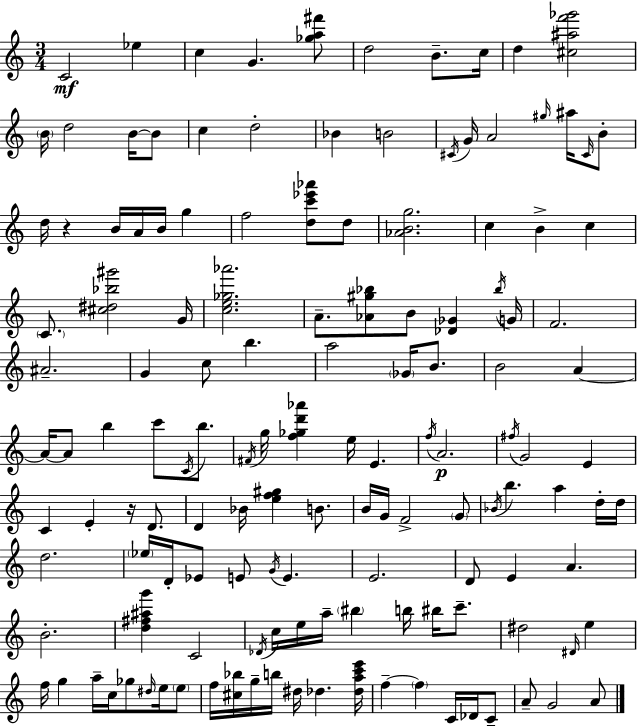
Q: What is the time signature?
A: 3/4